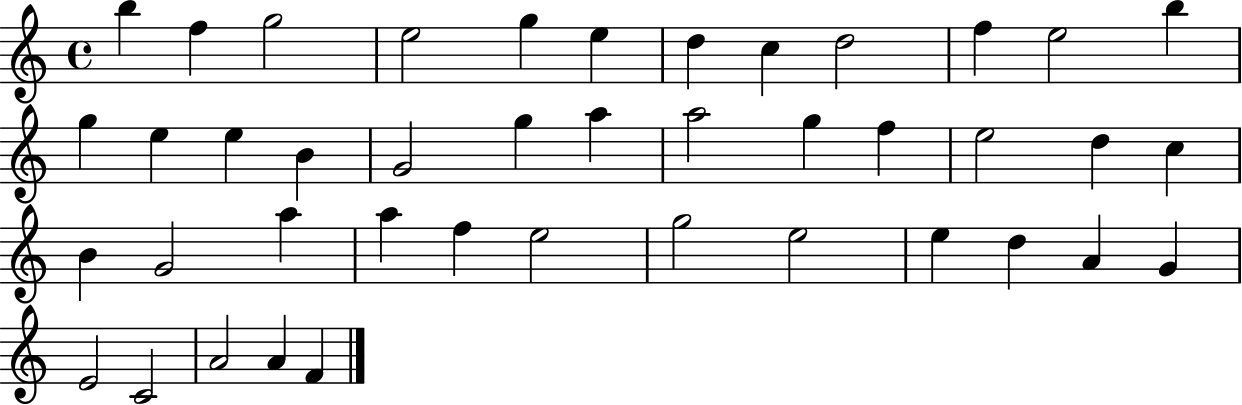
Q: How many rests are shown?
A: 0